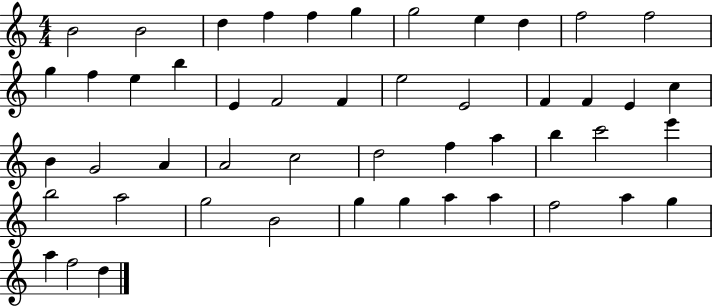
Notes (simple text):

B4/h B4/h D5/q F5/q F5/q G5/q G5/h E5/q D5/q F5/h F5/h G5/q F5/q E5/q B5/q E4/q F4/h F4/q E5/h E4/h F4/q F4/q E4/q C5/q B4/q G4/h A4/q A4/h C5/h D5/h F5/q A5/q B5/q C6/h E6/q B5/h A5/h G5/h B4/h G5/q G5/q A5/q A5/q F5/h A5/q G5/q A5/q F5/h D5/q